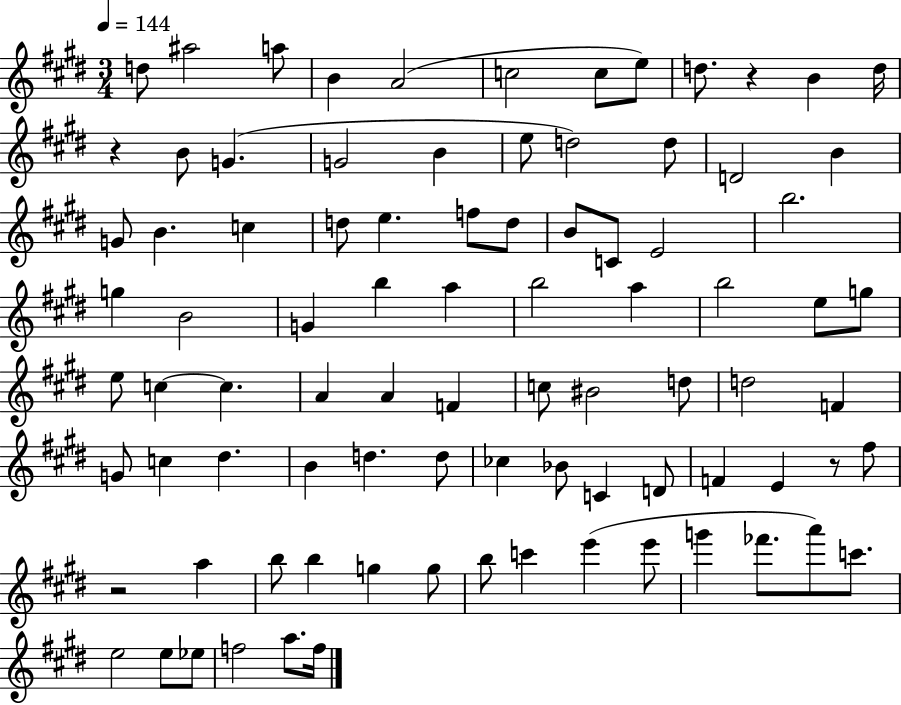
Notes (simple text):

D5/e A#5/h A5/e B4/q A4/h C5/h C5/e E5/e D5/e. R/q B4/q D5/s R/q B4/e G4/q. G4/h B4/q E5/e D5/h D5/e D4/h B4/q G4/e B4/q. C5/q D5/e E5/q. F5/e D5/e B4/e C4/e E4/h B5/h. G5/q B4/h G4/q B5/q A5/q B5/h A5/q B5/h E5/e G5/e E5/e C5/q C5/q. A4/q A4/q F4/q C5/e B#4/h D5/e D5/h F4/q G4/e C5/q D#5/q. B4/q D5/q. D5/e Cb5/q Bb4/e C4/q D4/e F4/q E4/q R/e F#5/e R/h A5/q B5/e B5/q G5/q G5/e B5/e C6/q E6/q E6/e G6/q Fb6/e. A6/e C6/e. E5/h E5/e Eb5/e F5/h A5/e. F5/s